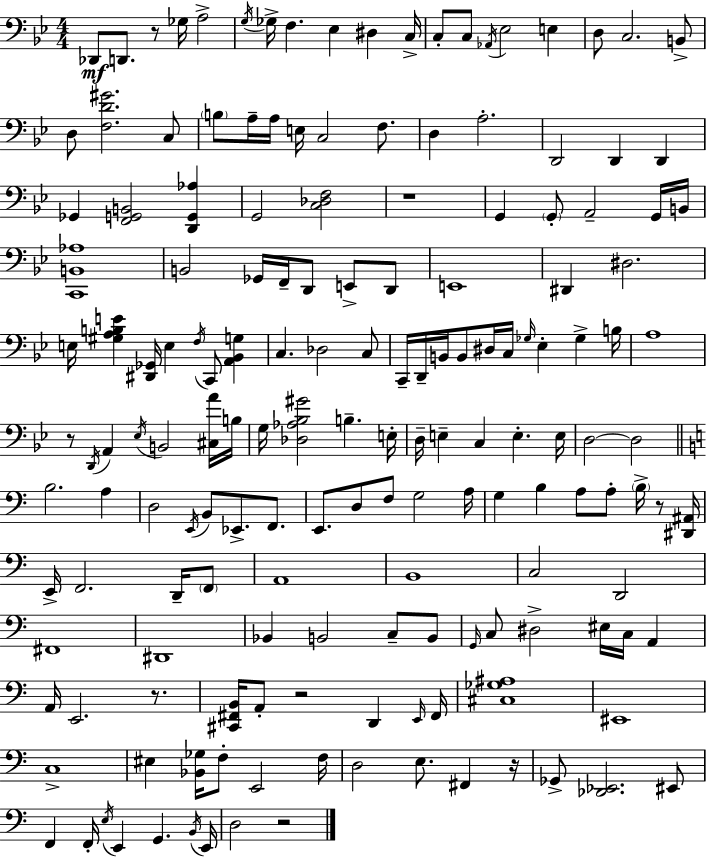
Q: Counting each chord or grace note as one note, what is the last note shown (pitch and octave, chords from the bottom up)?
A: D3